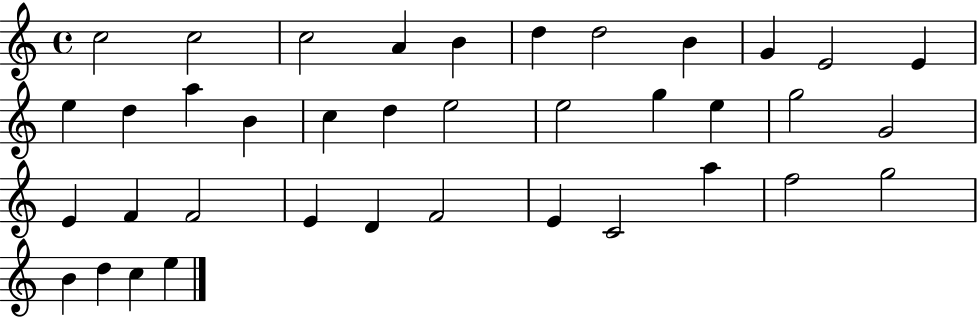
C5/h C5/h C5/h A4/q B4/q D5/q D5/h B4/q G4/q E4/h E4/q E5/q D5/q A5/q B4/q C5/q D5/q E5/h E5/h G5/q E5/q G5/h G4/h E4/q F4/q F4/h E4/q D4/q F4/h E4/q C4/h A5/q F5/h G5/h B4/q D5/q C5/q E5/q